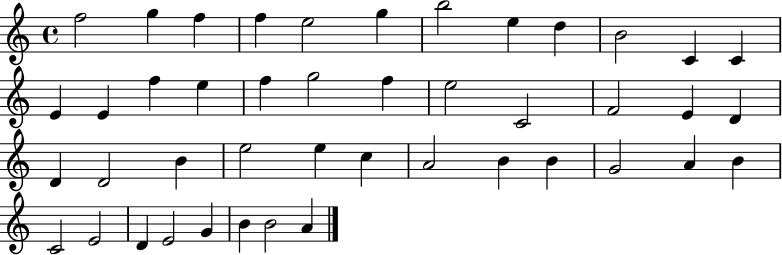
F5/h G5/q F5/q F5/q E5/h G5/q B5/h E5/q D5/q B4/h C4/q C4/q E4/q E4/q F5/q E5/q F5/q G5/h F5/q E5/h C4/h F4/h E4/q D4/q D4/q D4/h B4/q E5/h E5/q C5/q A4/h B4/q B4/q G4/h A4/q B4/q C4/h E4/h D4/q E4/h G4/q B4/q B4/h A4/q